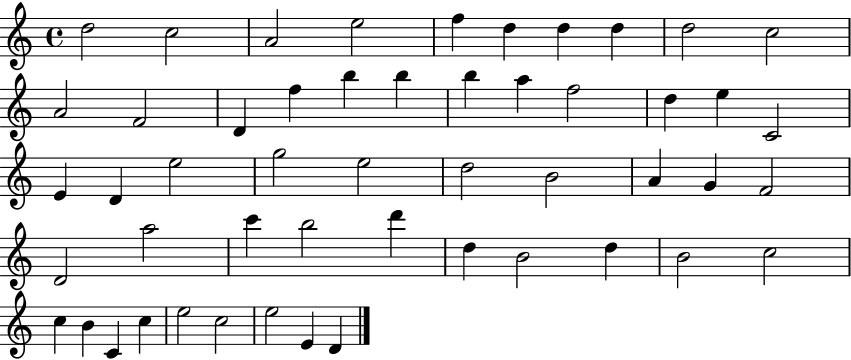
{
  \clef treble
  \time 4/4
  \defaultTimeSignature
  \key c \major
  d''2 c''2 | a'2 e''2 | f''4 d''4 d''4 d''4 | d''2 c''2 | \break a'2 f'2 | d'4 f''4 b''4 b''4 | b''4 a''4 f''2 | d''4 e''4 c'2 | \break e'4 d'4 e''2 | g''2 e''2 | d''2 b'2 | a'4 g'4 f'2 | \break d'2 a''2 | c'''4 b''2 d'''4 | d''4 b'2 d''4 | b'2 c''2 | \break c''4 b'4 c'4 c''4 | e''2 c''2 | e''2 e'4 d'4 | \bar "|."
}